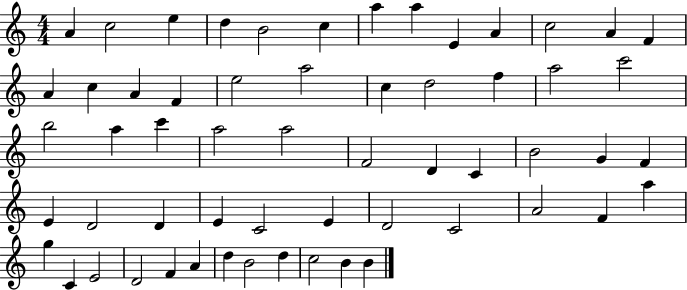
X:1
T:
M:4/4
L:1/8
K:C
A2 c4 e2 | d2 B4 c2 | a2 a2 E2 A2 | c4 A2 F2 |
A2 c2 A2 F2 | e4 a4 | c2 d4 f2 | a4 c'4 |
b4 a2 c'2 | a4 a4 | F4 D2 C2 | B4 G2 F2 |
E2 D4 D2 | E2 C4 E2 | D4 C4 | A4 F2 a2 |
g2 C2 E4 | D4 F2 A2 | d2 B4 d2 | c4 B2 B2 |]